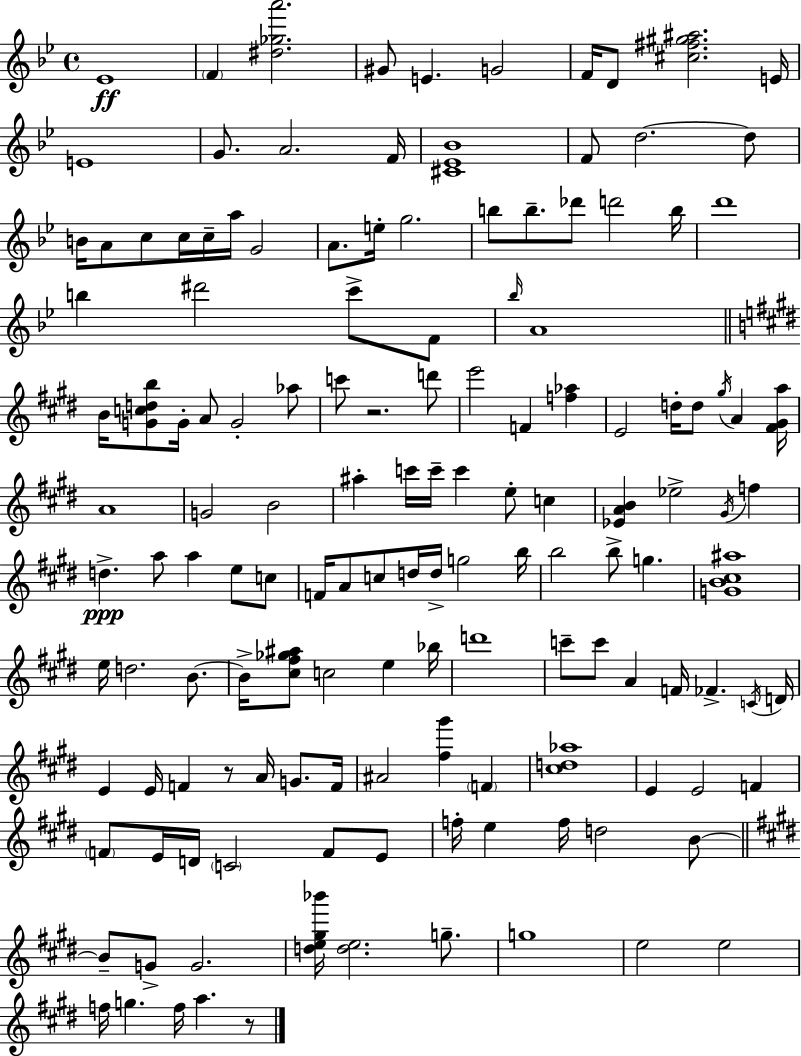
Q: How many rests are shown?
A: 3